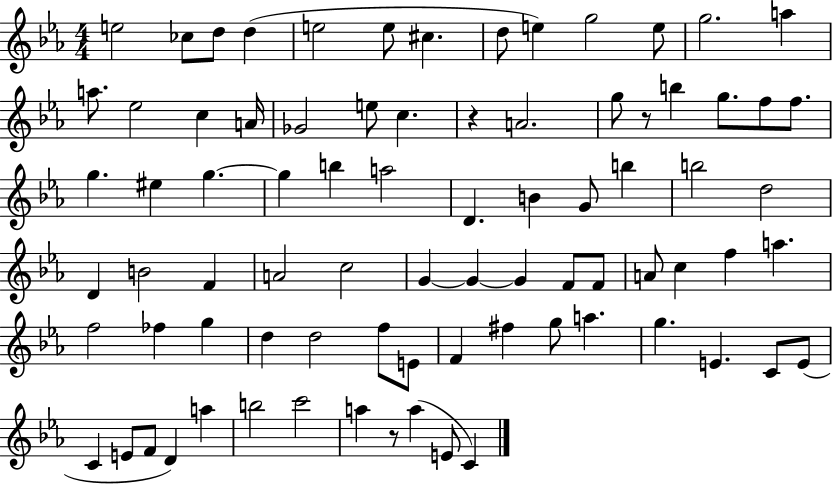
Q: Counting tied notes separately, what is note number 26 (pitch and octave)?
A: F5